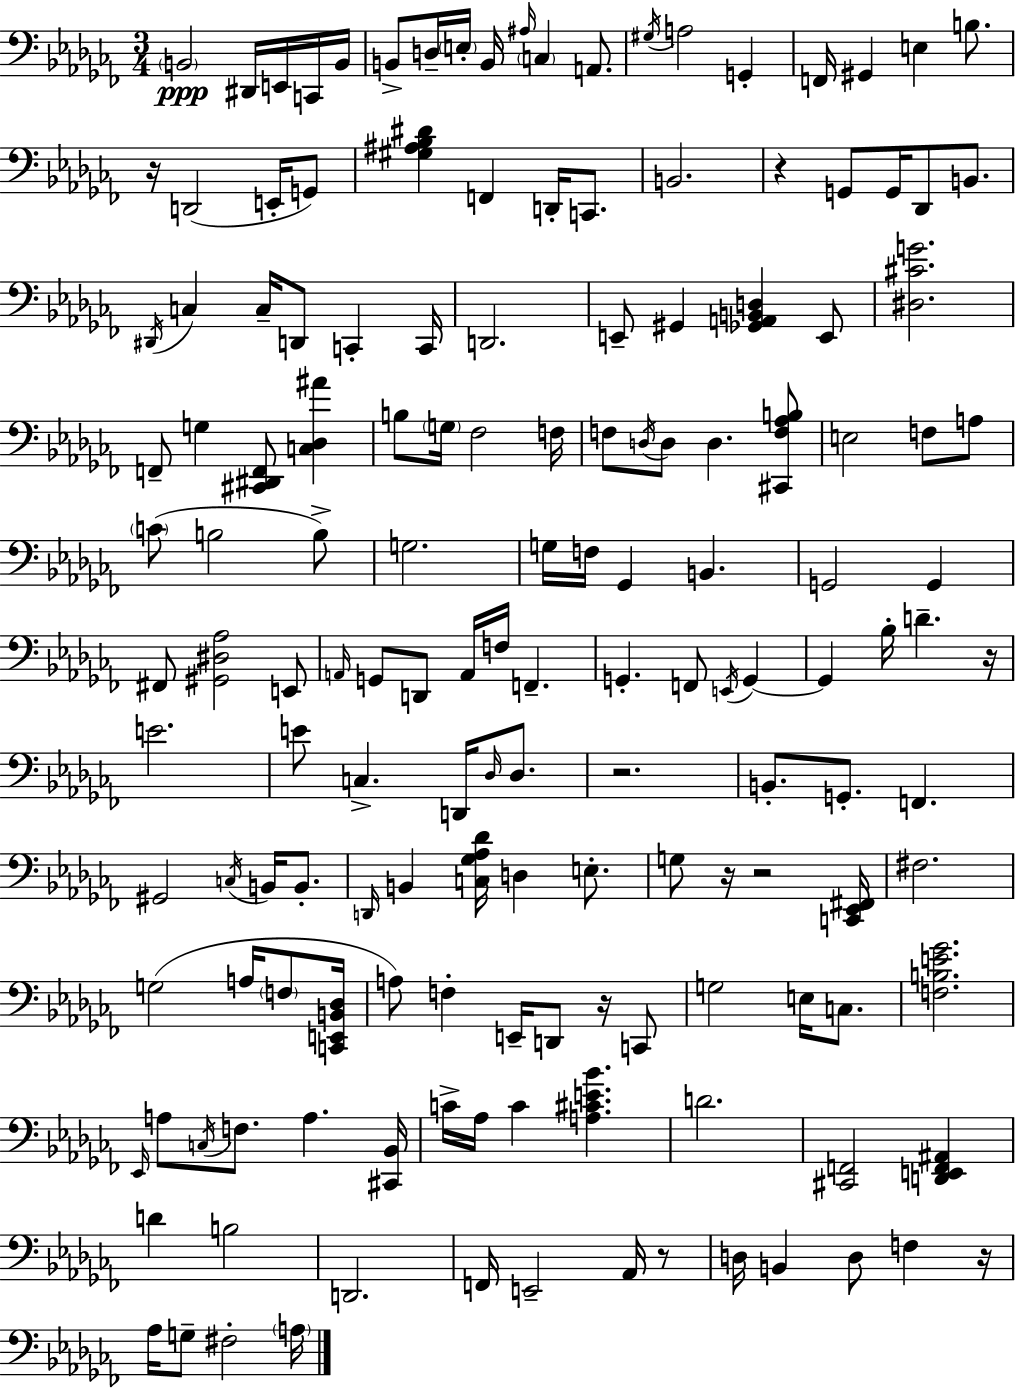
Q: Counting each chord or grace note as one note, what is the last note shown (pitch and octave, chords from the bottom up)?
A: A3